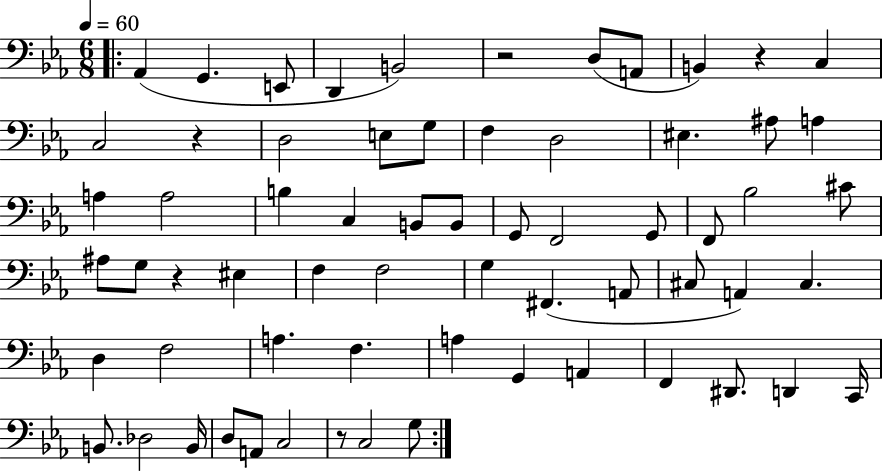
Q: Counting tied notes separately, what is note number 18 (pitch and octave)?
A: A3